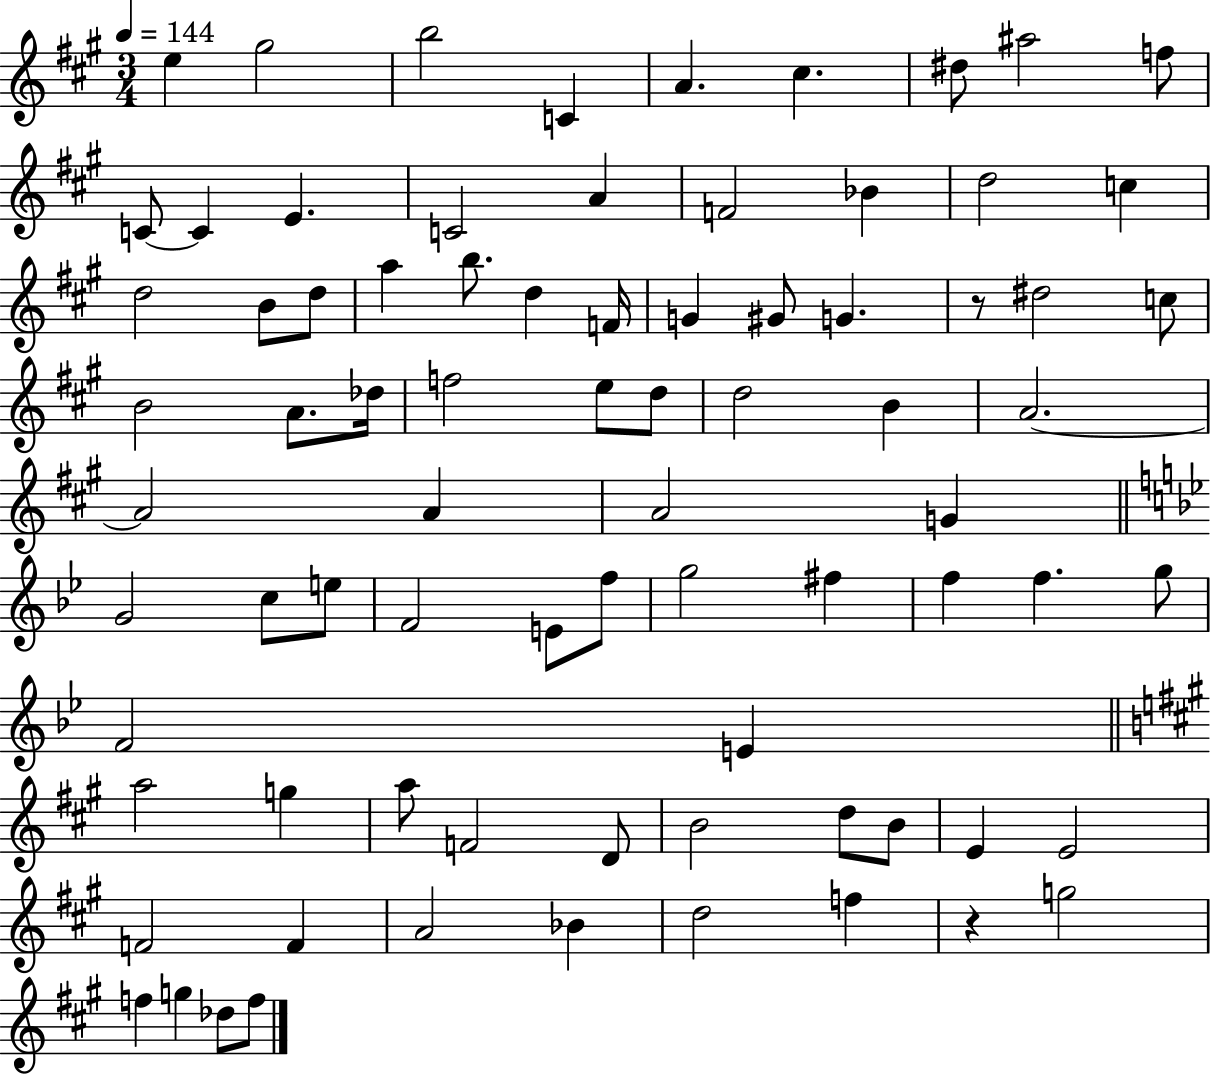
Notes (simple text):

E5/q G#5/h B5/h C4/q A4/q. C#5/q. D#5/e A#5/h F5/e C4/e C4/q E4/q. C4/h A4/q F4/h Bb4/q D5/h C5/q D5/h B4/e D5/e A5/q B5/e. D5/q F4/s G4/q G#4/e G4/q. R/e D#5/h C5/e B4/h A4/e. Db5/s F5/h E5/e D5/e D5/h B4/q A4/h. A4/h A4/q A4/h G4/q G4/h C5/e E5/e F4/h E4/e F5/e G5/h F#5/q F5/q F5/q. G5/e F4/h E4/q A5/h G5/q A5/e F4/h D4/e B4/h D5/e B4/e E4/q E4/h F4/h F4/q A4/h Bb4/q D5/h F5/q R/q G5/h F5/q G5/q Db5/e F5/e